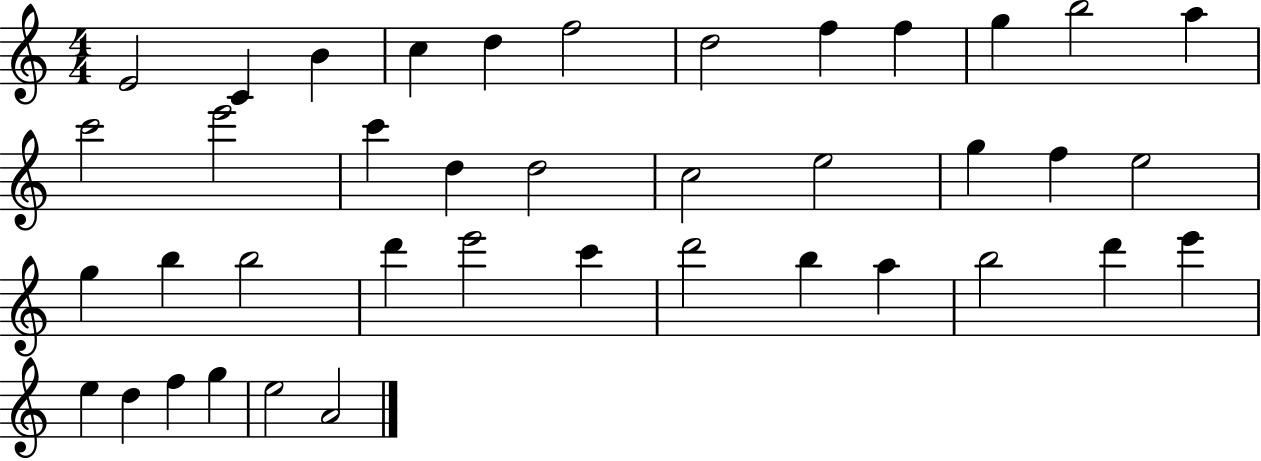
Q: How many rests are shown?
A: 0